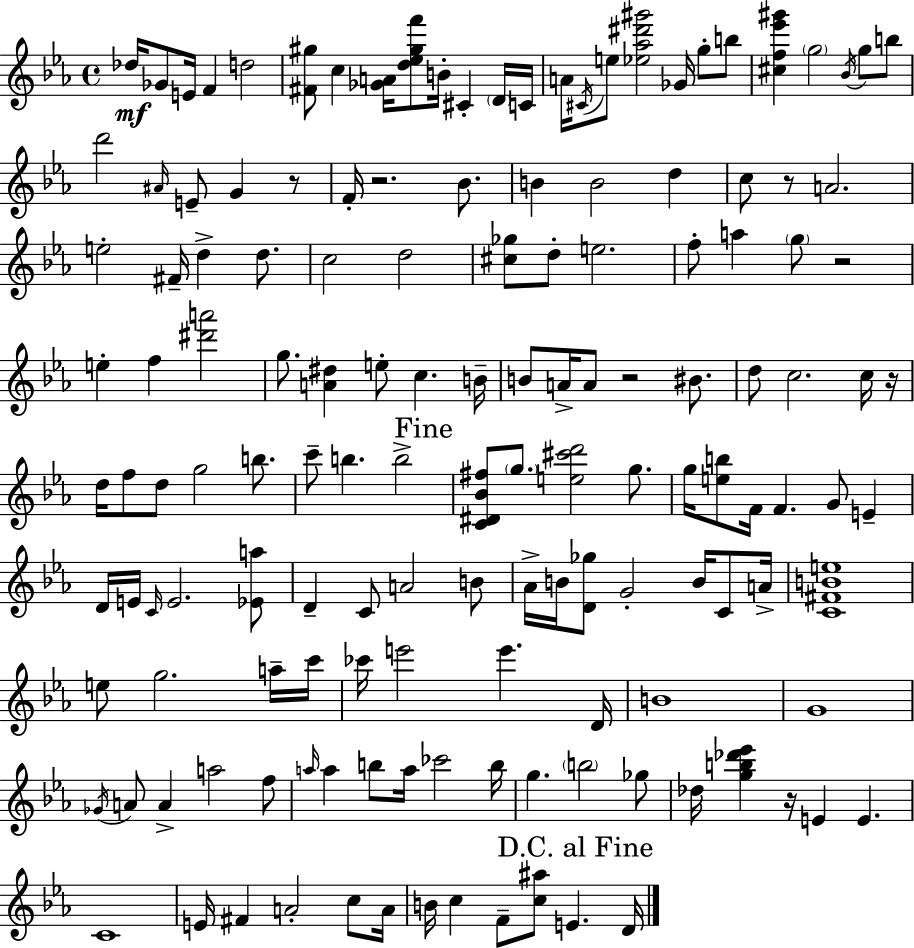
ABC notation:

X:1
T:
M:C
L:1/8
K:Eb
!mf!_d/2 _G =E/2 F2 =d4 | [^F^g] c2 [_G=A]/2 [de^g=f'] .=B/2 .^C2 D/2 =C/2 | =A/2 {/^C/2} =e [_e_a^d'^g']4 _G/2 .=g =b | [^cfe'^g']2 =g4 {/B/2} =g =b |
d'4 {^A/2} !tenuto!=E G2 z | .F/2 z6 B3/2 | =B2 =B4 d2 | c z =A6 |
.=e4 !tenuto!^F/2 !accent!d2 d3/2 | c4 d4 | [^c_g] .d =e6 | .f =a2 g z4 |
.=e2 f2 [^d'=a']4 | g3/2 [=A^d]2 .=e c3 !tenuto!=B/2 | =B !accent!=A/2 =A z4 ^B3/2 | d c6 c/2 z/2 |
d/2 f d g4 =b3/2 | !tenuto!c' =b3 !accent!=b4 "^Fine"| [C^DB^f] g3/2 [=e^c'=d']4 g3/2 | g/2 [=e=b] F/2 F3 G !tenuto!=E2 |
D/2 =E/2 {C/2} =E6 [_E=a] | !tenuto!D2 C =A4 =B | !accent!A/2 =B/2 [D_g] .=G4 =B/2 C !accent!=A/2 | [C^F=B=e]8 |
=e g6 !tenuto!=a/2 c'/2 | _c'/2 =e'4 =e'3 D/2 | =B8 | G8 |
{/_G/2} =A !accent!=A2 =a4 f | {=a/2} =a2 =b =a/2 _c'4 =b/2 | g3 =b4 _g | _d/2 [g=b_d'e']2 z/2 =E2 =E3 |
C8 | =E/2 ^F2 .=A4 c =A/2 | =B/2 c2 !tenuto!F [c^a] =E3 D/2 "^D.C. al Fine"|]